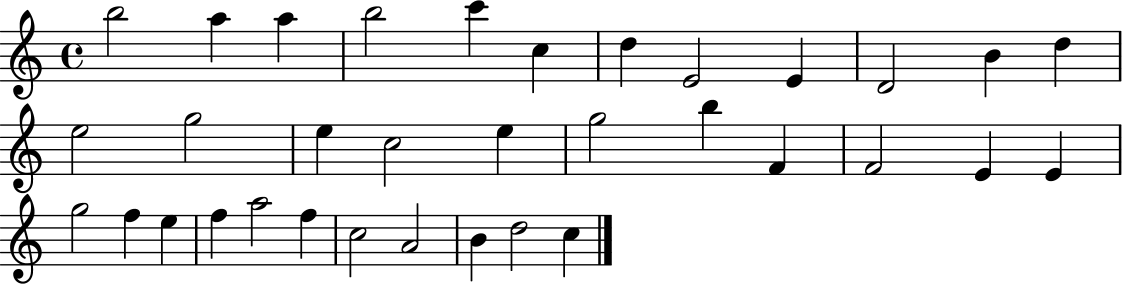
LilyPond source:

{
  \clef treble
  \time 4/4
  \defaultTimeSignature
  \key c \major
  b''2 a''4 a''4 | b''2 c'''4 c''4 | d''4 e'2 e'4 | d'2 b'4 d''4 | \break e''2 g''2 | e''4 c''2 e''4 | g''2 b''4 f'4 | f'2 e'4 e'4 | \break g''2 f''4 e''4 | f''4 a''2 f''4 | c''2 a'2 | b'4 d''2 c''4 | \break \bar "|."
}